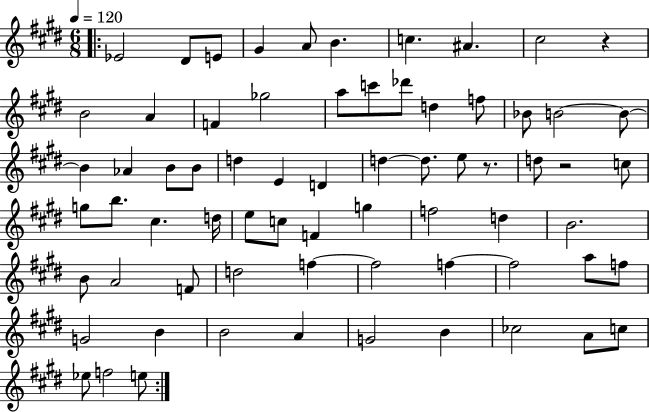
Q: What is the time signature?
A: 6/8